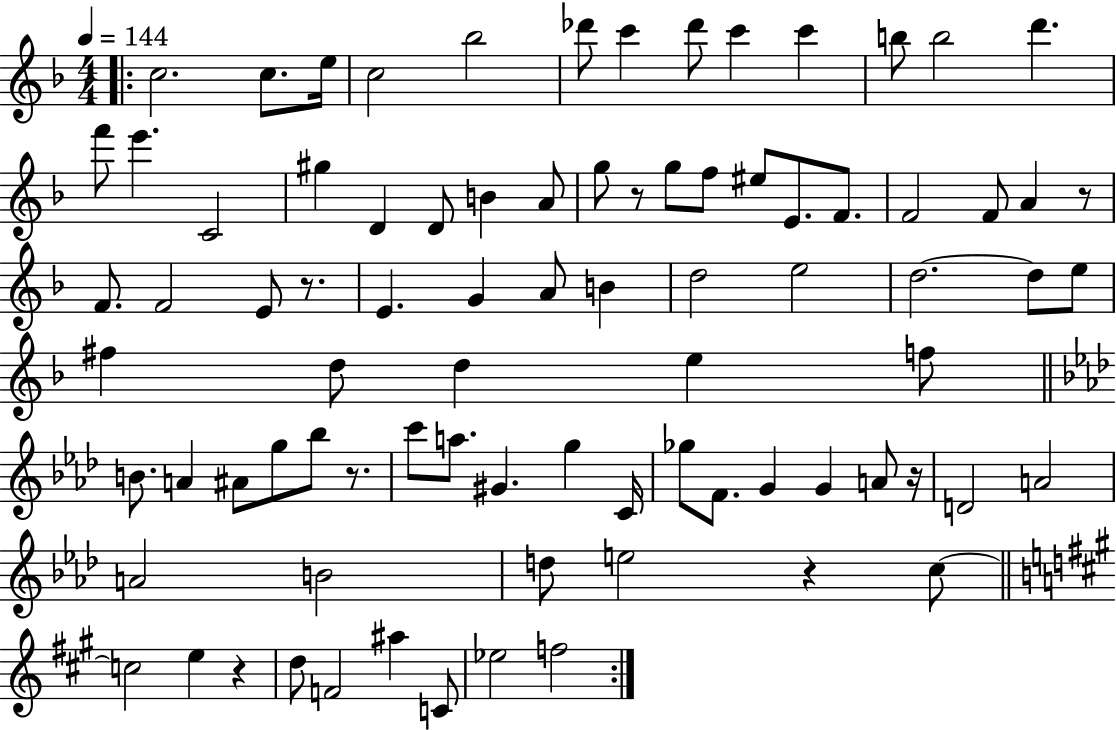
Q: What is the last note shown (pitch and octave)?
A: F5